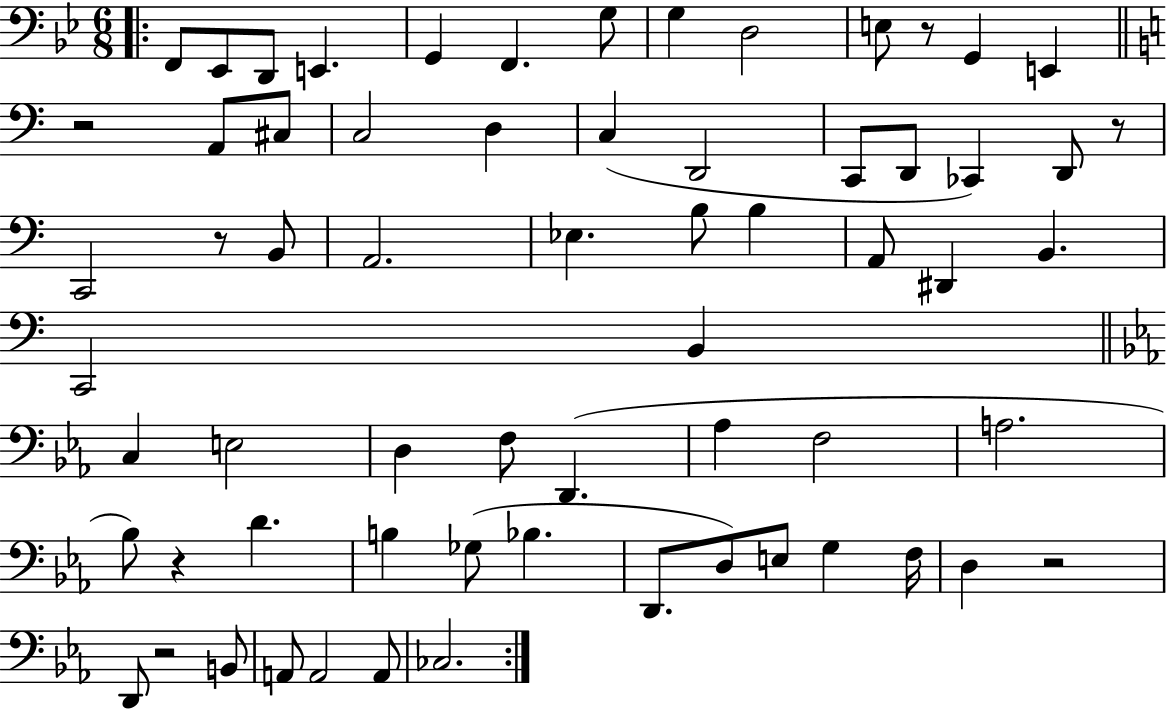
{
  \clef bass
  \numericTimeSignature
  \time 6/8
  \key bes \major
  \repeat volta 2 { \bar ".|:" f,8 ees,8 d,8 e,4. | g,4 f,4. g8 | g4 d2 | e8 r8 g,4 e,4 | \break \bar "||" \break \key c \major r2 a,8 cis8 | c2 d4 | c4( d,2 | c,8 d,8 ces,4) d,8 r8 | \break c,2 r8 b,8 | a,2. | ees4. b8 b4 | a,8 dis,4 b,4. | \break c,2 b,4 | \bar "||" \break \key ees \major c4 e2 | d4 f8 d,4.( | aes4 f2 | a2. | \break bes8) r4 d'4. | b4 ges8( bes4. | d,8. d8) e8 g4 f16 | d4 r2 | \break d,8 r2 b,8 | a,8 a,2 a,8 | ces2. | }
}